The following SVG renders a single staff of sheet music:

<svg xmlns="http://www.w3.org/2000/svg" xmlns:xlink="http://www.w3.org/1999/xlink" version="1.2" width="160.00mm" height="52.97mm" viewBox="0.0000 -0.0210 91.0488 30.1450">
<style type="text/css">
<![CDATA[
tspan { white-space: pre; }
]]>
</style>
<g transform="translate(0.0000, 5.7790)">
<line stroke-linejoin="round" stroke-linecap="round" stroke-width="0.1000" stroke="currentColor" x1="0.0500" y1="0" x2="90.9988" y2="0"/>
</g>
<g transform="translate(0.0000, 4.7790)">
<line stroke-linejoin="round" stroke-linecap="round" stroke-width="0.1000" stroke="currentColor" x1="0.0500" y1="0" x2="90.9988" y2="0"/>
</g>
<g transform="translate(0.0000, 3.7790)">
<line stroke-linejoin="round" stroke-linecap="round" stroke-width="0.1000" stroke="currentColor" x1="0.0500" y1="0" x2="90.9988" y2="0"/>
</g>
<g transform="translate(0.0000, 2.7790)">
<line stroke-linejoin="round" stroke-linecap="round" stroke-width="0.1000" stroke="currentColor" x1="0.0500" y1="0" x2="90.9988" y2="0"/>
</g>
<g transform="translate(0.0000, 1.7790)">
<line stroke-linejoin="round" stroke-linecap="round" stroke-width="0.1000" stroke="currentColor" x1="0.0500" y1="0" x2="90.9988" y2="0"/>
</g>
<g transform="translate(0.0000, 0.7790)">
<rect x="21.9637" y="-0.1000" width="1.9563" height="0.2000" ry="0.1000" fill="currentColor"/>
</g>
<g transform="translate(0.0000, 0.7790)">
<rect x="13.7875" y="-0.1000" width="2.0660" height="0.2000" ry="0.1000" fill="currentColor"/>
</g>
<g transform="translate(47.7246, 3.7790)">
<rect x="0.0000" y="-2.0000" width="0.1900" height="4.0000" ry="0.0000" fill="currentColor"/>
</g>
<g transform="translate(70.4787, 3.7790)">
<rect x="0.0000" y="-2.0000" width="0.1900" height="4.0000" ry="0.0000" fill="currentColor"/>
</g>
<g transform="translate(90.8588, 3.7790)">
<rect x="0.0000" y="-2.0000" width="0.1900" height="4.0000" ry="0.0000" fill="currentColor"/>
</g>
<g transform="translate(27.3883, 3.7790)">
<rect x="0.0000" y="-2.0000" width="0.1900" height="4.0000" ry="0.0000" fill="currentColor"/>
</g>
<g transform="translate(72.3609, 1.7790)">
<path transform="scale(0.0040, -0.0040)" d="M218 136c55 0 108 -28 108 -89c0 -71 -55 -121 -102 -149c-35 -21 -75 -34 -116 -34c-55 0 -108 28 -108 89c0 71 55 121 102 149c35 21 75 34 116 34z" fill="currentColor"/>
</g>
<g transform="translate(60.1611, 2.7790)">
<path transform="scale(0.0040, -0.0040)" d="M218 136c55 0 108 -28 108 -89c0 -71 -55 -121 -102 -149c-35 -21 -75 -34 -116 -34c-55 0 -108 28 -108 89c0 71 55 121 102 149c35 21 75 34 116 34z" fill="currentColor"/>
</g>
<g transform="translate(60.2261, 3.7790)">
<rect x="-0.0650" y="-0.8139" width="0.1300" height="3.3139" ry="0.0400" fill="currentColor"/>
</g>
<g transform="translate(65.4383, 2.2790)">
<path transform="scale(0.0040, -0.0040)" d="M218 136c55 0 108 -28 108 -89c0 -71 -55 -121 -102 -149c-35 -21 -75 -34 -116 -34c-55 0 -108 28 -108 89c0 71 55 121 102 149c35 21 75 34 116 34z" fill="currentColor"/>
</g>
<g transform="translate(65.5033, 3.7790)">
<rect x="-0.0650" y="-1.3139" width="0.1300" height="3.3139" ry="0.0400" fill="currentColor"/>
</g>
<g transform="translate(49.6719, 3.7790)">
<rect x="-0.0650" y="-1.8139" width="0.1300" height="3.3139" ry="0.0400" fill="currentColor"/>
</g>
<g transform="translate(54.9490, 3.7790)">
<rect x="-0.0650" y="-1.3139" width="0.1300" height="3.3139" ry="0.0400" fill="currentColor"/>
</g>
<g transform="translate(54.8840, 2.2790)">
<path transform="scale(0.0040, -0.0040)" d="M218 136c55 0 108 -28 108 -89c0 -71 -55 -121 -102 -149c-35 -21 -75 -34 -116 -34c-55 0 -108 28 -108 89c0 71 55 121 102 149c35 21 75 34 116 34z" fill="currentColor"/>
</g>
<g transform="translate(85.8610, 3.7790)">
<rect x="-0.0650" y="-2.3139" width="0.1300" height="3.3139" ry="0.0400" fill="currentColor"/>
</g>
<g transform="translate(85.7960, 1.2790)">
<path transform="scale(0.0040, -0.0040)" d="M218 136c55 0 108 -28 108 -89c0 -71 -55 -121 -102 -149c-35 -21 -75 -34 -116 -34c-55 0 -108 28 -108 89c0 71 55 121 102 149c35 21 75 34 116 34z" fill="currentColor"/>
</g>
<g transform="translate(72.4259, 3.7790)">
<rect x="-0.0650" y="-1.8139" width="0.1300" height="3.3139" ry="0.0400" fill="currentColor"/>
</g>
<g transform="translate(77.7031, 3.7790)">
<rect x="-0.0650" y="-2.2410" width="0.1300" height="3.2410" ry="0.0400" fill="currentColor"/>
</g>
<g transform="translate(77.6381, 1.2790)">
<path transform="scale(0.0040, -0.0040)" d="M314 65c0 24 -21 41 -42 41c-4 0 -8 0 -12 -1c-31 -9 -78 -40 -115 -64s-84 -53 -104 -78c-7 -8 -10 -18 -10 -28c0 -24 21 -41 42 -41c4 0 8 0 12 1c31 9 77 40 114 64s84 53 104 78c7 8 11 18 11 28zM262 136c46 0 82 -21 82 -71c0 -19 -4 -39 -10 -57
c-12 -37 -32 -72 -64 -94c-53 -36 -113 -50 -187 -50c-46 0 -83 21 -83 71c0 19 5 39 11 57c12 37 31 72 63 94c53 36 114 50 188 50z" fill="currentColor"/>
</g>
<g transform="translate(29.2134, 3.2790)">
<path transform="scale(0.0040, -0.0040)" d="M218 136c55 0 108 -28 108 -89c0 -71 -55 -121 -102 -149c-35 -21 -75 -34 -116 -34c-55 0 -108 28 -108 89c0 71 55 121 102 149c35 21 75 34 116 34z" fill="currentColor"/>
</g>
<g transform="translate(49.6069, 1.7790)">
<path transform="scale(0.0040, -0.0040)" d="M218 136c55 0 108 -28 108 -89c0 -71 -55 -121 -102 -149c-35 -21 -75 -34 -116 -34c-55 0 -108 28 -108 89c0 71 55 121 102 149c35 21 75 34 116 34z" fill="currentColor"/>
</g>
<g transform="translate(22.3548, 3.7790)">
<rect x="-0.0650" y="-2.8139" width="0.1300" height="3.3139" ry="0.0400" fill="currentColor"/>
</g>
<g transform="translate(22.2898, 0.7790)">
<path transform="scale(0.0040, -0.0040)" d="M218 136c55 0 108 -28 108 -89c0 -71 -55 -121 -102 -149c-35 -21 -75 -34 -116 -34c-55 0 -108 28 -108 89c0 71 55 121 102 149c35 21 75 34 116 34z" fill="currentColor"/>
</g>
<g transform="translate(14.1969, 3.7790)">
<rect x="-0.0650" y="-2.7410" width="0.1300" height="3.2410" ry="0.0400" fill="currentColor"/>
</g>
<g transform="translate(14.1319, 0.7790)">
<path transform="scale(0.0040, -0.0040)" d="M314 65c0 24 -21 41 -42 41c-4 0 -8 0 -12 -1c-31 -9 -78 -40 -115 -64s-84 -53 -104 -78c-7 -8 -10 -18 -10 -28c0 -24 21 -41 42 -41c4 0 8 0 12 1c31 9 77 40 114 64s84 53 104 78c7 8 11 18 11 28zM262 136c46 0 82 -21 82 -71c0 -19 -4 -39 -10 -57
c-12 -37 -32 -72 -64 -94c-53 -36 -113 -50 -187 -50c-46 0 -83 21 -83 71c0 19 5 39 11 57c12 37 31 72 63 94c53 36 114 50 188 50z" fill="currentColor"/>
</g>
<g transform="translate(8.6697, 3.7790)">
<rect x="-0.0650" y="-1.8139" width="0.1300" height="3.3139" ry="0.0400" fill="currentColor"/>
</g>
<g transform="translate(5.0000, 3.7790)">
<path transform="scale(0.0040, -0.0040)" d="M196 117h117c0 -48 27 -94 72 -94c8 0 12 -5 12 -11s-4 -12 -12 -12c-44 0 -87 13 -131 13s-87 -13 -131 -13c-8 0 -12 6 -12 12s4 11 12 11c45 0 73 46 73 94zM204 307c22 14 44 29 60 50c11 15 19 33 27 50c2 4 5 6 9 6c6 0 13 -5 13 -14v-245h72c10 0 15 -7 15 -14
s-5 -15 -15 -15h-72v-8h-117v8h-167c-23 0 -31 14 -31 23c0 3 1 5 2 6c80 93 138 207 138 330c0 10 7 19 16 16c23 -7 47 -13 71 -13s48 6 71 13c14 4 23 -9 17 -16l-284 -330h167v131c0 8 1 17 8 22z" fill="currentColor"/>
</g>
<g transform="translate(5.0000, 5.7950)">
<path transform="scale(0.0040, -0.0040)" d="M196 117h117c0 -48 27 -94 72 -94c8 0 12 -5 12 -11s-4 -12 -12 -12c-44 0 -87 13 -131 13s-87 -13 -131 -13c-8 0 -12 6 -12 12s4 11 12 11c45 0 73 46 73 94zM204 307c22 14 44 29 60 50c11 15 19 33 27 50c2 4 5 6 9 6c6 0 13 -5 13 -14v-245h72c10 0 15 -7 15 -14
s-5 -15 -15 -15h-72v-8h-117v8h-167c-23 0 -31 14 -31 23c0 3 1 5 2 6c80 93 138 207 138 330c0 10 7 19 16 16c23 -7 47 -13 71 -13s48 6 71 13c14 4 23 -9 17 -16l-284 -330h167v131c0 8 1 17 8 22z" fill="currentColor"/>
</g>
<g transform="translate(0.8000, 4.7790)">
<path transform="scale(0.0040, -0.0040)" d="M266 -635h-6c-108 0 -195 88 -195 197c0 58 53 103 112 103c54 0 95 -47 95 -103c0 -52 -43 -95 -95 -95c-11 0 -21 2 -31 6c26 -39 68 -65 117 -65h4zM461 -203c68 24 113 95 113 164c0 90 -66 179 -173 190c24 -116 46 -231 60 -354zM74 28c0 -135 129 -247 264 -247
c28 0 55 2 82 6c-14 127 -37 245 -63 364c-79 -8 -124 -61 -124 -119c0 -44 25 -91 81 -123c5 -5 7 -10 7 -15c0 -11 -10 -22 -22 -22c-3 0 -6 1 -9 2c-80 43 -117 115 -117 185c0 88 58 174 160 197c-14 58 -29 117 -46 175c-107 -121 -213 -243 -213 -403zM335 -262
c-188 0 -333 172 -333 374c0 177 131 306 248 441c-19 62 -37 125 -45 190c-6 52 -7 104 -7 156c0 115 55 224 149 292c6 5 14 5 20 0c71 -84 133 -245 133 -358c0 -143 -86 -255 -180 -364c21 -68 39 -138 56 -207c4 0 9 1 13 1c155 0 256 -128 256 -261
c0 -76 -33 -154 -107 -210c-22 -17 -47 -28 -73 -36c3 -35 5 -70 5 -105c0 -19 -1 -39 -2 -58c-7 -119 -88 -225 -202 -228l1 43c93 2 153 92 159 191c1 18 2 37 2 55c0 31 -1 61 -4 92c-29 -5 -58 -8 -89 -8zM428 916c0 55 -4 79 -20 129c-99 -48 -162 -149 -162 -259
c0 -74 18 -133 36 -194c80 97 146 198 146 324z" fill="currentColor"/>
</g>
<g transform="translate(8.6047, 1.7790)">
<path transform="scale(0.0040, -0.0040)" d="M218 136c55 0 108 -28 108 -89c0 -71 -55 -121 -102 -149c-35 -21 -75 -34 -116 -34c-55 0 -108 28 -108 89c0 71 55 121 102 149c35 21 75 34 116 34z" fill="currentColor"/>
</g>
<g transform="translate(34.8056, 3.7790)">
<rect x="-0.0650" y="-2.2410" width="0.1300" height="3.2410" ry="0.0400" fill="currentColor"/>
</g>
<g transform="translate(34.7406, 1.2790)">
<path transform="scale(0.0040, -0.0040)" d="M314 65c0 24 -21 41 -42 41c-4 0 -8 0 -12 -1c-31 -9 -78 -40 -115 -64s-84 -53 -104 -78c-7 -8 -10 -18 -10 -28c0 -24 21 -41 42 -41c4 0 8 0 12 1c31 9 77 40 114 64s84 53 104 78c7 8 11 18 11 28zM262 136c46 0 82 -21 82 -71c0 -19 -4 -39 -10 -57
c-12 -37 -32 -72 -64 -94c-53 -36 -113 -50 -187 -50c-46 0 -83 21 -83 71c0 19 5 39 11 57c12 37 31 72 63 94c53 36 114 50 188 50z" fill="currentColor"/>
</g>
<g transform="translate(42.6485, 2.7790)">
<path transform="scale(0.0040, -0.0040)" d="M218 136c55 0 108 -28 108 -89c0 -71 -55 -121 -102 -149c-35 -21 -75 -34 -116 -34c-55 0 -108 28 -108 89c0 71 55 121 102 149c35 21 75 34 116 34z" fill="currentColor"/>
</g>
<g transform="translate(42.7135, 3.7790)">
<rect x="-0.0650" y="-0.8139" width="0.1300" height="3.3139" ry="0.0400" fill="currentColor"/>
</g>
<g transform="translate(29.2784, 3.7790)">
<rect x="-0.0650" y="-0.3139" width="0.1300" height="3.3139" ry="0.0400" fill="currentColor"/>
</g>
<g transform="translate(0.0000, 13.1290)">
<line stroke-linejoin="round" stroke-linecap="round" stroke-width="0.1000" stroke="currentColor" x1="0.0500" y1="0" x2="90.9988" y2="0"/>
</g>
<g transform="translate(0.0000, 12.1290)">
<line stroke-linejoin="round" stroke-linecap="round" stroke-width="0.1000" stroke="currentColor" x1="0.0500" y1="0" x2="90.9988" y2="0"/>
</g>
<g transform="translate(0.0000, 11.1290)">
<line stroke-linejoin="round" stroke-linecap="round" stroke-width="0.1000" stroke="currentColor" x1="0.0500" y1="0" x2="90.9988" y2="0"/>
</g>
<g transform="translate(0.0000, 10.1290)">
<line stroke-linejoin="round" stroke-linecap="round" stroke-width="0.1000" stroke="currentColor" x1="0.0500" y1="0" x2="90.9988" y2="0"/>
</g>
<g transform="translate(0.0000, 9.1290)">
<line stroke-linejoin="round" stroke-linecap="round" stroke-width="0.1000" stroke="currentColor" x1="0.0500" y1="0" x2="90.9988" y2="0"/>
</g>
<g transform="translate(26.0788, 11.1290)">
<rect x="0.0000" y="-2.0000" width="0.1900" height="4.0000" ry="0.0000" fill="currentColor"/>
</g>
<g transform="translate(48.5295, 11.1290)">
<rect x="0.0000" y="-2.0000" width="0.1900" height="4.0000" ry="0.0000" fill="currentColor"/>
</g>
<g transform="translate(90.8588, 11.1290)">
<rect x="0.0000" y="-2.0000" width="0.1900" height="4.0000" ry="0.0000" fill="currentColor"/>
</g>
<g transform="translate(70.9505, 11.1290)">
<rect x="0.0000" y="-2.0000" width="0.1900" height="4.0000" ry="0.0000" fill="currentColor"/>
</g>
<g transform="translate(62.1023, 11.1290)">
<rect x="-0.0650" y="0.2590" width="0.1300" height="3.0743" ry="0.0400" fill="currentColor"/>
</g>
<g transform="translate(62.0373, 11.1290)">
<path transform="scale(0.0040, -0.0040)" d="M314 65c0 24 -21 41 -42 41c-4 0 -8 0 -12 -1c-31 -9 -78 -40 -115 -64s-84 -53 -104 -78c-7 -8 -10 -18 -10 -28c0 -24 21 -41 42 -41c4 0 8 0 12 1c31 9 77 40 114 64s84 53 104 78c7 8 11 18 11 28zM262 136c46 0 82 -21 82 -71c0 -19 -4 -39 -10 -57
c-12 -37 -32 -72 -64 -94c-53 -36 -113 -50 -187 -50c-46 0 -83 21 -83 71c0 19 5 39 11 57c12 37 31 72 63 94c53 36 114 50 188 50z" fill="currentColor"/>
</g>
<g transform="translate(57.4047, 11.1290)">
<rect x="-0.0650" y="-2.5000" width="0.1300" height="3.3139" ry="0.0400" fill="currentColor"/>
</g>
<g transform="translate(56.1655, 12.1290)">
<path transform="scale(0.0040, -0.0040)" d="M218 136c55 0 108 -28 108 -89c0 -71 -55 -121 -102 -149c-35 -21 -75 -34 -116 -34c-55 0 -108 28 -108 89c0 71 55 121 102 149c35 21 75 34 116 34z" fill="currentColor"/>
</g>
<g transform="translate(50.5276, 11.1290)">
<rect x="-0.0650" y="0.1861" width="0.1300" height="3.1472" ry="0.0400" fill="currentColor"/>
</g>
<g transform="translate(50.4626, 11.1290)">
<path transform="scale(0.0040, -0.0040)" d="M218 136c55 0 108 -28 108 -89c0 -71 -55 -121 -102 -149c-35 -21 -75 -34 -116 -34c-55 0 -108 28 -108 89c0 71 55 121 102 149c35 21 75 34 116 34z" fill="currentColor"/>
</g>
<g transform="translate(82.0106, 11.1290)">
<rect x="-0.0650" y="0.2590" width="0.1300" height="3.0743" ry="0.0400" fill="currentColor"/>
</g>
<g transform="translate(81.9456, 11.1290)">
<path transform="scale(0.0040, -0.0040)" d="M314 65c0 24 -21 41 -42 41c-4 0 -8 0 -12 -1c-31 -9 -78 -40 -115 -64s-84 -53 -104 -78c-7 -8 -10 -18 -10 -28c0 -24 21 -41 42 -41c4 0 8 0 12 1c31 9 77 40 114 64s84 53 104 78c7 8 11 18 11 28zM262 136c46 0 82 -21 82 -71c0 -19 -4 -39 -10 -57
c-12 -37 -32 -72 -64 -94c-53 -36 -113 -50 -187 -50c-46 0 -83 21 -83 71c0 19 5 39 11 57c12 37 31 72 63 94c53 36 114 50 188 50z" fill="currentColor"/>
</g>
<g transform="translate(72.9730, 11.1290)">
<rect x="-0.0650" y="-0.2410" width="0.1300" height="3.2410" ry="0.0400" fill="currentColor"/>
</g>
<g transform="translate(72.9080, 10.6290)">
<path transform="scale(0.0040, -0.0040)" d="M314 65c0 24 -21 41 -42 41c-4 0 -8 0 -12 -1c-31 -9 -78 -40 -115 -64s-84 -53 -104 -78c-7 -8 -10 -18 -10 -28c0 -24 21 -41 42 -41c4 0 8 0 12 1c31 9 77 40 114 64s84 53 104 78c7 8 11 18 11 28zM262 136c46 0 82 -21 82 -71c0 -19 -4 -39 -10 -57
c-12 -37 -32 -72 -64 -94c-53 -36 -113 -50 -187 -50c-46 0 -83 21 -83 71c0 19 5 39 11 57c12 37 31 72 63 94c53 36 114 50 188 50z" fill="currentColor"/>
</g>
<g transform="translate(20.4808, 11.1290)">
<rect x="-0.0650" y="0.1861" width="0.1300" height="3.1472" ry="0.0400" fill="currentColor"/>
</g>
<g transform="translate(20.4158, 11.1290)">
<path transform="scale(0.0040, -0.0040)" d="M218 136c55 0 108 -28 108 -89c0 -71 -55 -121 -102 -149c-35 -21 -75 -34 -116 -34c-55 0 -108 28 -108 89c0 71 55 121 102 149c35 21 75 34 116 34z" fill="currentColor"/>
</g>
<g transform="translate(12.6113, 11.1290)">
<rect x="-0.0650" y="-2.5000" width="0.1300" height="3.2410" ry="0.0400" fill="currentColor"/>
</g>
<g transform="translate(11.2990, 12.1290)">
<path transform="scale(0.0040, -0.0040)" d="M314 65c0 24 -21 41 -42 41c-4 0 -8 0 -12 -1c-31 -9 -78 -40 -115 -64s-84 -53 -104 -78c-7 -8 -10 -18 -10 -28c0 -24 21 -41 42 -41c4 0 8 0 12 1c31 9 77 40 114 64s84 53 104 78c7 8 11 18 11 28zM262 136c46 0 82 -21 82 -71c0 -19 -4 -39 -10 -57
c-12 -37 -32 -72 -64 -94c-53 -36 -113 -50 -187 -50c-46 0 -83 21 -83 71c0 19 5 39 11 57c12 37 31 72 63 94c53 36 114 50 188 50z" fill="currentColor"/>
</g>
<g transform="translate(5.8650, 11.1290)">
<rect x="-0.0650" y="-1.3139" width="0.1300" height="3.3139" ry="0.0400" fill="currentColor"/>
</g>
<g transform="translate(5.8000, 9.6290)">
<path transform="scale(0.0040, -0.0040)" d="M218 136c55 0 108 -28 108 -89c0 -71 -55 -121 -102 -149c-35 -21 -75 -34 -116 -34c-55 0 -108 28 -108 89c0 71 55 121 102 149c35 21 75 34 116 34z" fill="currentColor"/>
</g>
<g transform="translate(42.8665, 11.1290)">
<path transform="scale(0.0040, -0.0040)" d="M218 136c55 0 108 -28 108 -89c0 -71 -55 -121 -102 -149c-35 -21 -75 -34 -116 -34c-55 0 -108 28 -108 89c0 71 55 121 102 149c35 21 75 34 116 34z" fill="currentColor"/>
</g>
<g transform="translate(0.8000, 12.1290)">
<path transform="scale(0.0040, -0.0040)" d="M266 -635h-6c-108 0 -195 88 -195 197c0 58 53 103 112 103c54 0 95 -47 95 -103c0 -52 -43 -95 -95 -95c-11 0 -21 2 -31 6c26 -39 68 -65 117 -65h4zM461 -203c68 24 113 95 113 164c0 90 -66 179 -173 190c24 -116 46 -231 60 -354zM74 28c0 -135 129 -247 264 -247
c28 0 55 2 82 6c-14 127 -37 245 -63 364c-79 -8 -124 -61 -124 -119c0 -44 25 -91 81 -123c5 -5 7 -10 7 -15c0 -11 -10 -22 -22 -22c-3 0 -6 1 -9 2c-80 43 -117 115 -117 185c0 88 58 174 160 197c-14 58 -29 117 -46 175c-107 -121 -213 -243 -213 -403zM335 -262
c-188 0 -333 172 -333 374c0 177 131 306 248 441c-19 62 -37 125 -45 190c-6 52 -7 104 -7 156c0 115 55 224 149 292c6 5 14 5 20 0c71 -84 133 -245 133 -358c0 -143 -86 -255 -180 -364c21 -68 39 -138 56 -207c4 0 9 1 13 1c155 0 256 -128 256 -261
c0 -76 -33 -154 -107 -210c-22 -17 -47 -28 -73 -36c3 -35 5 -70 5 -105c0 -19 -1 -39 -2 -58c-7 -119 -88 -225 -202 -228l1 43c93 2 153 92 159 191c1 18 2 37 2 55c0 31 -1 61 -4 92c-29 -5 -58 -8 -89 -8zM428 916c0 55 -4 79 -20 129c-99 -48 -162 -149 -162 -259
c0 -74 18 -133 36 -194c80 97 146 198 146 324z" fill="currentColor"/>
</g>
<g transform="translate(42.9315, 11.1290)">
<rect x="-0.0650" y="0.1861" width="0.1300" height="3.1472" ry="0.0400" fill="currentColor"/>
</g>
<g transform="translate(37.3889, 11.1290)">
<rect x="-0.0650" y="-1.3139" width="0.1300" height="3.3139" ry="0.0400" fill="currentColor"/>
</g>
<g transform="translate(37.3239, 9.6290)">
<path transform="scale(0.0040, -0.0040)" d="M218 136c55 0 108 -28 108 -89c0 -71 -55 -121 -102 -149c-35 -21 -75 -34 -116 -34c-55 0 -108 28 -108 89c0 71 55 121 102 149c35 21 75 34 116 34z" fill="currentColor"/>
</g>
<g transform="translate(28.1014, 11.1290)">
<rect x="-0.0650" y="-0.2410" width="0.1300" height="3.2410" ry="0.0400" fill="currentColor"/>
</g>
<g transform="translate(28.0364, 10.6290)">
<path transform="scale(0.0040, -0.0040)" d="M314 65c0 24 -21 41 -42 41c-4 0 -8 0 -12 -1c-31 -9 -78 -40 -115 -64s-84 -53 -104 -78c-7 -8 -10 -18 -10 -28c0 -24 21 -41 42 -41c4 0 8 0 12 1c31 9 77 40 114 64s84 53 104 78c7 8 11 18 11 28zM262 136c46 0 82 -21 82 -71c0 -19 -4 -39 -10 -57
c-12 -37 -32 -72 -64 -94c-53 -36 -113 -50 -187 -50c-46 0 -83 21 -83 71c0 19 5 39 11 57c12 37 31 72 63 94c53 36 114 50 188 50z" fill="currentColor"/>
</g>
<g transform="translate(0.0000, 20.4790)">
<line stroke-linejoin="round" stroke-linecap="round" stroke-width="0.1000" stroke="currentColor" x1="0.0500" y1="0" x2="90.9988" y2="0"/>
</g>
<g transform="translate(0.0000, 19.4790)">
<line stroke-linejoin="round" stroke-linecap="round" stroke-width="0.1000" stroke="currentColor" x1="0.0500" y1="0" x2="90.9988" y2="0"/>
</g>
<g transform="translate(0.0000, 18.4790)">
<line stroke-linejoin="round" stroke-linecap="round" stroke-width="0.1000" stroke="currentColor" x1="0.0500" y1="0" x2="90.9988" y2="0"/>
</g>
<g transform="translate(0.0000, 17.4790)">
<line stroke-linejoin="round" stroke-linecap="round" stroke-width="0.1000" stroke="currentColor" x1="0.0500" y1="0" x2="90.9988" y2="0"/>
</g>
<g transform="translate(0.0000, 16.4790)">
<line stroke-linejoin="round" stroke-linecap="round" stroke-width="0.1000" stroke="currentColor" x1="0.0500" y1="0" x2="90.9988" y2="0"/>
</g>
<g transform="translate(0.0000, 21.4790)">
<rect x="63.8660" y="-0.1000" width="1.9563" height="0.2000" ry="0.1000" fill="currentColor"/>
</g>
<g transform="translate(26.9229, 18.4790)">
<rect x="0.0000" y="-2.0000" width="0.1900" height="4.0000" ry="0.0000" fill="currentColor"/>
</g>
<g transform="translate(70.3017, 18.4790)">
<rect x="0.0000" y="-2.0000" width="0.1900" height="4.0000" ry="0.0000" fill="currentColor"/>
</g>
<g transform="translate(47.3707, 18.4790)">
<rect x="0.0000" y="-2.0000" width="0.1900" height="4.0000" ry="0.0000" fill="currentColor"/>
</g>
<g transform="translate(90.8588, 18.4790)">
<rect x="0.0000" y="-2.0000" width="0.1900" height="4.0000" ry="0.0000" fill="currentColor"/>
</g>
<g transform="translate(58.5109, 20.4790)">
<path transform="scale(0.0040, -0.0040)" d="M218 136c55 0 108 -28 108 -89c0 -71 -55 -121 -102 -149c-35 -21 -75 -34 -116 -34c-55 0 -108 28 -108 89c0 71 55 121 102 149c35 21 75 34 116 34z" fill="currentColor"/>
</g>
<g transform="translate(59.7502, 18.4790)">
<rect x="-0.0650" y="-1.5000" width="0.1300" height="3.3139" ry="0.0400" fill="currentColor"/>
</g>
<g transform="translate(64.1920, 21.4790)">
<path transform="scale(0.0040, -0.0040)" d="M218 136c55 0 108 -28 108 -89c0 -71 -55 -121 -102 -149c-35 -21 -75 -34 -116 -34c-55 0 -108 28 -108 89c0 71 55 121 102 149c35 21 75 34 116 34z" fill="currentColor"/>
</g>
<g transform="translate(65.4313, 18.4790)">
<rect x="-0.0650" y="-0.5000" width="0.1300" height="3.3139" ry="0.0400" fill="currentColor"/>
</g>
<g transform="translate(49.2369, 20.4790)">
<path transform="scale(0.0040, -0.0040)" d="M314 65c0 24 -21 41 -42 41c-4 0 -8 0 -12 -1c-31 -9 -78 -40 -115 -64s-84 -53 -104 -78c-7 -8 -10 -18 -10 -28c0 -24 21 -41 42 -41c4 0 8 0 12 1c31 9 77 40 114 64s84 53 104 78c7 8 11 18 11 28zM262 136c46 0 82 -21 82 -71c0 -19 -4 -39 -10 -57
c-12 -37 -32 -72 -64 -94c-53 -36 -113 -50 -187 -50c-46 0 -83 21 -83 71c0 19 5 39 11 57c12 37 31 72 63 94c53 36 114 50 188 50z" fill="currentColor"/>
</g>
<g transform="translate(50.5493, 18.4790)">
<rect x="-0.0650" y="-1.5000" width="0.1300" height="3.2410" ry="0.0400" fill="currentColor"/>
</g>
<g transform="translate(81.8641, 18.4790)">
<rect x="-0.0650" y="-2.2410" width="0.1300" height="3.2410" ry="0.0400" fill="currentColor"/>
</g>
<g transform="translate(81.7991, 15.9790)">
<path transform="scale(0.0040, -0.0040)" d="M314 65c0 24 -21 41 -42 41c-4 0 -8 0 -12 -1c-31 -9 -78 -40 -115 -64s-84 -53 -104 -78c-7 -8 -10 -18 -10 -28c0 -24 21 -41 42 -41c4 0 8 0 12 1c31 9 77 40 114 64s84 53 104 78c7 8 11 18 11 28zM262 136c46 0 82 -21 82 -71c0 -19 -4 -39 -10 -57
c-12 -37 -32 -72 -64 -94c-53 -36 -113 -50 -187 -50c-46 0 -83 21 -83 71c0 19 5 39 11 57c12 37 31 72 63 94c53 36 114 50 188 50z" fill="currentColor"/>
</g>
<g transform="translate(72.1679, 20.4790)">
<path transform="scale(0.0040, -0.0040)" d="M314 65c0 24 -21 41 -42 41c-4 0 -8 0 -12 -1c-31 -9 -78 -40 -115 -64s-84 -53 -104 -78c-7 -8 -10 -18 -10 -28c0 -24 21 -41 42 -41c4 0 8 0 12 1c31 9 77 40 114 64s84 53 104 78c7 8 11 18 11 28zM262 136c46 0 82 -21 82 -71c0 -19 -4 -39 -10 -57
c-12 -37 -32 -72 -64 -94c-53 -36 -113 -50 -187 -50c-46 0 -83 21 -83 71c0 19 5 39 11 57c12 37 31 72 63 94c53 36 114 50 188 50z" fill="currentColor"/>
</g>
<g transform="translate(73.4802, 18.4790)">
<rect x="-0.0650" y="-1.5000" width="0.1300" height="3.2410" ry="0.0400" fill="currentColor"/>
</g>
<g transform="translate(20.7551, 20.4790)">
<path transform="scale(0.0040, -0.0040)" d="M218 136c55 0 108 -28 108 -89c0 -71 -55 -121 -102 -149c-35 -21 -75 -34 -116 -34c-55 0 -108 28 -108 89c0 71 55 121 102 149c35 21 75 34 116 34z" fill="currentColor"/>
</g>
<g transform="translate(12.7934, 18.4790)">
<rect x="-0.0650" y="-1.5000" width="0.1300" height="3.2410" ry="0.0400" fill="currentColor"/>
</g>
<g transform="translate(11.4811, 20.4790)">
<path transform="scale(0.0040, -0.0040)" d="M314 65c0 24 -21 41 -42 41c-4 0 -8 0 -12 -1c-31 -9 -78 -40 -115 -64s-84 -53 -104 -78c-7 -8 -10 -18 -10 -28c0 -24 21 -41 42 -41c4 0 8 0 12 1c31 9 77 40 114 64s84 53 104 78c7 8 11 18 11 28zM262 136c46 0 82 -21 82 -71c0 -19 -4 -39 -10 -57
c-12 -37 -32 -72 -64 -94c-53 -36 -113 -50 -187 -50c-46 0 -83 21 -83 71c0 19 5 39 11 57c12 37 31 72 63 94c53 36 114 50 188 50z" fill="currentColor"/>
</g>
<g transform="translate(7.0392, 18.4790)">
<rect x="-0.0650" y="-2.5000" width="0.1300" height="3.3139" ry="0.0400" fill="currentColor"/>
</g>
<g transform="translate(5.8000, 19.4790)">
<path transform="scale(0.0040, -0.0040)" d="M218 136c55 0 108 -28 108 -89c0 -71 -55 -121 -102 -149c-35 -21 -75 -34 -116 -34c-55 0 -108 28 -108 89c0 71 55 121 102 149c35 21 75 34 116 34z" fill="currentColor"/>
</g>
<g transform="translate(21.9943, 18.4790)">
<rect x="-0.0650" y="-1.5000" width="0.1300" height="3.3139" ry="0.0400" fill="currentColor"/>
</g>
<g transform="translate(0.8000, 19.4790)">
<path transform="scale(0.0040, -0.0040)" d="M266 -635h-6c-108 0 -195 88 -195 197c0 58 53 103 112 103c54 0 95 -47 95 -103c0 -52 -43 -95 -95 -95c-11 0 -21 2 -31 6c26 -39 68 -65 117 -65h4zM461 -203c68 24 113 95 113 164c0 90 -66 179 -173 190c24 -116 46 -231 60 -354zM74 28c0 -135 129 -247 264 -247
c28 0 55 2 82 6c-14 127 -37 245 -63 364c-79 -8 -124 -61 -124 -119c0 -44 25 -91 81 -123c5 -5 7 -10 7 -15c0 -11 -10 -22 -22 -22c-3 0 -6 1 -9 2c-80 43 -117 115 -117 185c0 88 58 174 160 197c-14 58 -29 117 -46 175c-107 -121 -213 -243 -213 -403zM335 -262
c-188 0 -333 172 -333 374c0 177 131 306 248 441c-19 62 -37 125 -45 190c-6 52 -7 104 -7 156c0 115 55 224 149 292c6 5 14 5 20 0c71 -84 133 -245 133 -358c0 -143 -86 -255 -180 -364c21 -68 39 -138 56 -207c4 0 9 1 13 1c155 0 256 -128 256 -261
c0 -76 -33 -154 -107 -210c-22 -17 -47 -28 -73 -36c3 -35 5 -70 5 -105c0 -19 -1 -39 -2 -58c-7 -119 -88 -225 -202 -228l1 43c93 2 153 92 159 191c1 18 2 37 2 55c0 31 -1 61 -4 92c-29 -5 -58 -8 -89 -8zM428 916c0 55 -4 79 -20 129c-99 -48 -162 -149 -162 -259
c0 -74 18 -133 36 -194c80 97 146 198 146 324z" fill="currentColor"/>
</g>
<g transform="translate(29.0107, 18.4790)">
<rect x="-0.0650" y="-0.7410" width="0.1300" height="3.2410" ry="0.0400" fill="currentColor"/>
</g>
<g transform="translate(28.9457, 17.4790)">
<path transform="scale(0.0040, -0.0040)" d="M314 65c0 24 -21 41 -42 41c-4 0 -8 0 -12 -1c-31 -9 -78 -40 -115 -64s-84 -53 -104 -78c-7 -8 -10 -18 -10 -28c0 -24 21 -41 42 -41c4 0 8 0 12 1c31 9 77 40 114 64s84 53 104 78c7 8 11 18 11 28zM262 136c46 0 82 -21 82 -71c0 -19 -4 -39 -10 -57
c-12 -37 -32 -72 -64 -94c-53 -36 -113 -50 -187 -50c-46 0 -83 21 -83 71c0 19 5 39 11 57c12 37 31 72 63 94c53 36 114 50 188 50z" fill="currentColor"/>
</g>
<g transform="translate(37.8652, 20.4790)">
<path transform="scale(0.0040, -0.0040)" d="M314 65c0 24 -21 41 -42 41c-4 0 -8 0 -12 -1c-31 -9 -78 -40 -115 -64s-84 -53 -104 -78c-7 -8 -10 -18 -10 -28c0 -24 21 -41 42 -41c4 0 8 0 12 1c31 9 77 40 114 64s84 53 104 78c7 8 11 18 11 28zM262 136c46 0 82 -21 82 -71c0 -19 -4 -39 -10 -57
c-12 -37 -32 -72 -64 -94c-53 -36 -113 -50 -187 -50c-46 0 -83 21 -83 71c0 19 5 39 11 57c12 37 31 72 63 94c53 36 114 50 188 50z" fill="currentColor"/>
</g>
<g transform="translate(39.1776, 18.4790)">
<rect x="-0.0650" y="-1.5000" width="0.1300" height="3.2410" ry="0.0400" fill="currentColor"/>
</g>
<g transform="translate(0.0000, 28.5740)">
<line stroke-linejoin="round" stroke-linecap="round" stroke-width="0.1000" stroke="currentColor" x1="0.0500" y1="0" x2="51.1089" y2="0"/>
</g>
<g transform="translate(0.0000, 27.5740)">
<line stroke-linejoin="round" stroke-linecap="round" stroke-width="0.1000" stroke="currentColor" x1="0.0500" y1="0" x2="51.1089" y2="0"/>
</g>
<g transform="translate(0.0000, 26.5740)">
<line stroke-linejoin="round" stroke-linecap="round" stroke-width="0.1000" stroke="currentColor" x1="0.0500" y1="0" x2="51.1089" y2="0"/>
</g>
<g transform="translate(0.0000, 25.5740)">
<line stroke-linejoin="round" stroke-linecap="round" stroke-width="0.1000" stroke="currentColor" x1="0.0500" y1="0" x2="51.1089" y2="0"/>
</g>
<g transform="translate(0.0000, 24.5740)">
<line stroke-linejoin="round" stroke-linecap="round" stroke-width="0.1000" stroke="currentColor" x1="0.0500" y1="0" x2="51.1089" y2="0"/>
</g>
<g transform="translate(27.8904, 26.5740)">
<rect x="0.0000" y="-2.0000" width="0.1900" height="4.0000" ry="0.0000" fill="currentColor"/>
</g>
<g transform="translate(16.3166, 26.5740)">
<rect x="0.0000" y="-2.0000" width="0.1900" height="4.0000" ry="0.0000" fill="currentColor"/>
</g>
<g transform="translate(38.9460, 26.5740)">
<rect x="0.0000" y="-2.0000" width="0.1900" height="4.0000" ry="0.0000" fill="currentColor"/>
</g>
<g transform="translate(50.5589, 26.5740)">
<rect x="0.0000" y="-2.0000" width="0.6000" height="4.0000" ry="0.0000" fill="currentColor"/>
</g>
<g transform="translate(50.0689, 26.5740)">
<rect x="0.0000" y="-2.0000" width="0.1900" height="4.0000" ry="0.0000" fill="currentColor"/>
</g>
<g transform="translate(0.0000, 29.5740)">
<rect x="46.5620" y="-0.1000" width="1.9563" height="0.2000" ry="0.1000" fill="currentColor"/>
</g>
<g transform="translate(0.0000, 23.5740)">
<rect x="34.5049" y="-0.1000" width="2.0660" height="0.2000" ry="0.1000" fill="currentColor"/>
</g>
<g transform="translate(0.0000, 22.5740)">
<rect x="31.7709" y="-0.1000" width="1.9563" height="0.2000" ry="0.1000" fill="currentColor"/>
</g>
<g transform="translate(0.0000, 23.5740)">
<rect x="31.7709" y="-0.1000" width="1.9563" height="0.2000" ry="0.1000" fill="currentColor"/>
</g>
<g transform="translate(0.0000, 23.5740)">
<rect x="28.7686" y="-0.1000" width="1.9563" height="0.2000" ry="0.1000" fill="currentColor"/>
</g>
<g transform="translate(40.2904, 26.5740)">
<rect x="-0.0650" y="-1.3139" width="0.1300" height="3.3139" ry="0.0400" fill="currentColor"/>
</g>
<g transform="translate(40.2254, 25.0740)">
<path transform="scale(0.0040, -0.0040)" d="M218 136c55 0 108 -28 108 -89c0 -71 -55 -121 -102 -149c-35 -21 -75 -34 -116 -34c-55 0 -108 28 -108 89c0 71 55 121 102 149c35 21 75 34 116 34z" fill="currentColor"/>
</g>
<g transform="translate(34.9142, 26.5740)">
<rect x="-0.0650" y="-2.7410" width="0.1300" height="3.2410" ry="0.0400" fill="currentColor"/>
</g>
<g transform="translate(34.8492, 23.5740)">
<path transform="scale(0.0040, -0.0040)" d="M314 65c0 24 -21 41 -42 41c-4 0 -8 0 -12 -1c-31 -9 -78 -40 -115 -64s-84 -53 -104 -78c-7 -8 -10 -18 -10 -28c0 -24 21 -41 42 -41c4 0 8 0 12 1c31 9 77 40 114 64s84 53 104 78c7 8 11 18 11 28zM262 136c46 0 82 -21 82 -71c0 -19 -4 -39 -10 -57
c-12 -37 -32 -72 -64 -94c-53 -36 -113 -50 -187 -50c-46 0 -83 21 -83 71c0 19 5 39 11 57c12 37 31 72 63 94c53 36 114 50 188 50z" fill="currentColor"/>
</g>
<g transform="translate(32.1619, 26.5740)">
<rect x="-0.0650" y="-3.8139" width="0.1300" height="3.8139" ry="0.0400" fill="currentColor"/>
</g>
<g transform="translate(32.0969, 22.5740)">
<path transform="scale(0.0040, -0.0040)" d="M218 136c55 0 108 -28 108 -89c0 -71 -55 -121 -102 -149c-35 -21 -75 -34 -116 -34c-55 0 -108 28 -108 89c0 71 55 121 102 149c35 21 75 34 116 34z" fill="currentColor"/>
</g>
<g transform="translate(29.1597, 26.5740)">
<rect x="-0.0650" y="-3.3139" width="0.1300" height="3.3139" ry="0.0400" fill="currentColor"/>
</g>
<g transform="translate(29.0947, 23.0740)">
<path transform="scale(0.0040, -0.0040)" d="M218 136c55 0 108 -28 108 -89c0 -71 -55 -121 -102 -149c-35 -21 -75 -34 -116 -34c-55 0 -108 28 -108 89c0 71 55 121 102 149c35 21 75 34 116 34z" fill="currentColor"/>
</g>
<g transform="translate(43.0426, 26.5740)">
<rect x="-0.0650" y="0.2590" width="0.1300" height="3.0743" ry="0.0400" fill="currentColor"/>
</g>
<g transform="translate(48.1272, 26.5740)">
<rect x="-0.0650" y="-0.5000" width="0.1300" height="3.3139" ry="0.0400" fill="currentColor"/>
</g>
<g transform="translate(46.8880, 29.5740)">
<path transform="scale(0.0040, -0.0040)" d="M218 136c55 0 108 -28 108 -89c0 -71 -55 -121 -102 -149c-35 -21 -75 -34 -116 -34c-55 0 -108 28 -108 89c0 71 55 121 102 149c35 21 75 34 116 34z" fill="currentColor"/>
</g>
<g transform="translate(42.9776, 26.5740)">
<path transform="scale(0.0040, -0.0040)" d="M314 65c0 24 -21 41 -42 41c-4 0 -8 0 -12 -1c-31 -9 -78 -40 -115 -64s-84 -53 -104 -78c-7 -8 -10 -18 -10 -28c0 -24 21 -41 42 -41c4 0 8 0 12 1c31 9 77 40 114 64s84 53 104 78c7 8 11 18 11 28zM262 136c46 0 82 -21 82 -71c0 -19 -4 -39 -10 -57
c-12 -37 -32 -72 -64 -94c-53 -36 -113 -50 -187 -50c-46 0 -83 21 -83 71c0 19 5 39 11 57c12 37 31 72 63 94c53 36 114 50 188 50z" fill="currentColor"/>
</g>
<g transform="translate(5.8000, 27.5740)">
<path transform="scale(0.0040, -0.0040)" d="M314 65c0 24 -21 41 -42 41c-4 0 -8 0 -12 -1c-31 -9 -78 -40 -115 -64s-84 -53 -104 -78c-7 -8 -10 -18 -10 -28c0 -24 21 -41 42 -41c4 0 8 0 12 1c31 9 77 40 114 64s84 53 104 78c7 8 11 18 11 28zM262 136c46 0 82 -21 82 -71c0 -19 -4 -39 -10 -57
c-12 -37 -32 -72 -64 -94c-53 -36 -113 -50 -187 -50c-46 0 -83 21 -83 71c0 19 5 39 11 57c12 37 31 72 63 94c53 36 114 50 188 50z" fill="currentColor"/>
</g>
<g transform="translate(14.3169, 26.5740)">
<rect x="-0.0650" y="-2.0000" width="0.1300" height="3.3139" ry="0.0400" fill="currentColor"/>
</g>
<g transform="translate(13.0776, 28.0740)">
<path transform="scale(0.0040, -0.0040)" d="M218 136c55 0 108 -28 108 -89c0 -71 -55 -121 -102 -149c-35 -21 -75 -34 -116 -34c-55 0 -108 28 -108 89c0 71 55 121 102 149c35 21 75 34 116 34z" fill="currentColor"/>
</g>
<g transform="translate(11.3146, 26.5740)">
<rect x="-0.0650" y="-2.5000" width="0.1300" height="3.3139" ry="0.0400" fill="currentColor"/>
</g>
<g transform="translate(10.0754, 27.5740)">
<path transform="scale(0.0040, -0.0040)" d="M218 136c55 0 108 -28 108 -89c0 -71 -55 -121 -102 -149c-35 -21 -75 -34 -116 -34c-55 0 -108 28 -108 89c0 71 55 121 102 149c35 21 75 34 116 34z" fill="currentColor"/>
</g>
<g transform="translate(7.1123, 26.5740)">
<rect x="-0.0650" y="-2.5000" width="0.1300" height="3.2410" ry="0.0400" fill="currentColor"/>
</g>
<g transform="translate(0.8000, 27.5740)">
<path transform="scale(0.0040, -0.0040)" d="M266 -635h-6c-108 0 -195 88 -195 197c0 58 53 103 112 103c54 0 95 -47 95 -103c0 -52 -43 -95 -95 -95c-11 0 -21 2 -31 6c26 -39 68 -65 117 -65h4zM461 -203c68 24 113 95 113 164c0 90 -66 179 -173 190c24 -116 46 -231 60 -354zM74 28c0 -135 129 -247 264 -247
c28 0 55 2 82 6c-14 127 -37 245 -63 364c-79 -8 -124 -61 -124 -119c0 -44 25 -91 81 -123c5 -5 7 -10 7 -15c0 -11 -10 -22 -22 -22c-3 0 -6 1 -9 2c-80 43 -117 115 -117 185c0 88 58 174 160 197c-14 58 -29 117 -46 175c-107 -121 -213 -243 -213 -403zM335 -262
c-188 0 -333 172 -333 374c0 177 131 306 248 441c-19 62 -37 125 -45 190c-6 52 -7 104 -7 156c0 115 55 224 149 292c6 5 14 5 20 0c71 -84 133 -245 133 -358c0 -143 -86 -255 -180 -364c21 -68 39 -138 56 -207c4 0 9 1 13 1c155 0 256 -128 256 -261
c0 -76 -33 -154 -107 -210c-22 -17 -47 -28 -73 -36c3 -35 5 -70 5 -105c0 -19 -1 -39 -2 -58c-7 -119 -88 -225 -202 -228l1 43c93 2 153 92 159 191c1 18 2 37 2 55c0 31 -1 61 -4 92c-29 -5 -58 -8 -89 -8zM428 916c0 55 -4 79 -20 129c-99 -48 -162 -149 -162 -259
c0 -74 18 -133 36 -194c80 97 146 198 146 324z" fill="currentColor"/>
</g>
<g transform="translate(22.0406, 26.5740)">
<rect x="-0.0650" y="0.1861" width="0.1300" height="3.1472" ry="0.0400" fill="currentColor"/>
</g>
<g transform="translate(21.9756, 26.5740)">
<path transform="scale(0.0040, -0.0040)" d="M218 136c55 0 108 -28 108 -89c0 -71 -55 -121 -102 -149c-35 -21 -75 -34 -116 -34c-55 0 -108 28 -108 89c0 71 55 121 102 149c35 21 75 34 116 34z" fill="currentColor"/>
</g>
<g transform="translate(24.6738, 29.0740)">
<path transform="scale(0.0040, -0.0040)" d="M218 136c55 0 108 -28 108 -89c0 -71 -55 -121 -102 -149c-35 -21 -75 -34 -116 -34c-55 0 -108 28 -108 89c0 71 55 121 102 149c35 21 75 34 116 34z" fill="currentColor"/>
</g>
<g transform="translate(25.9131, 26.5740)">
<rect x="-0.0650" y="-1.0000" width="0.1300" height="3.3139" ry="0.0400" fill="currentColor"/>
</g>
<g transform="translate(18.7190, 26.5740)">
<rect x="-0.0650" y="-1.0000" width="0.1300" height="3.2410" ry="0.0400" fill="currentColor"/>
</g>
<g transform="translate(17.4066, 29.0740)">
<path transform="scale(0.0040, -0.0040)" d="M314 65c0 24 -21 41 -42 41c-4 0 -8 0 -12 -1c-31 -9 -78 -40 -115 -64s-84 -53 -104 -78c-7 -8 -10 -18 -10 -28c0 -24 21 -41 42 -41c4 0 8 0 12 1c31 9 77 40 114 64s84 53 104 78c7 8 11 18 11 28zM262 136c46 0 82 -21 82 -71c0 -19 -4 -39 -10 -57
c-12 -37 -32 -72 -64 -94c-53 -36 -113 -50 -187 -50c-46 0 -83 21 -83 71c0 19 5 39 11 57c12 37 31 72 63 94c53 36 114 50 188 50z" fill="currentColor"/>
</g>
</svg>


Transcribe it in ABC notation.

X:1
T:
M:4/4
L:1/8
K:C
f2 a4 a2 | c2 g4 d2 | f2 e2 d2 e2 | f2 g4 g2 |
e2 G4 B2 | c4 e2 B2 | B2 G2 B4 | c4 B4 |
G2 E4 E2 | d4 E4 | E4 E2 C2 | E4 g4 |
G4 G2 F2 | D4 B2 D2 | b2 c'2 a4 | e2 B4 C2 |]